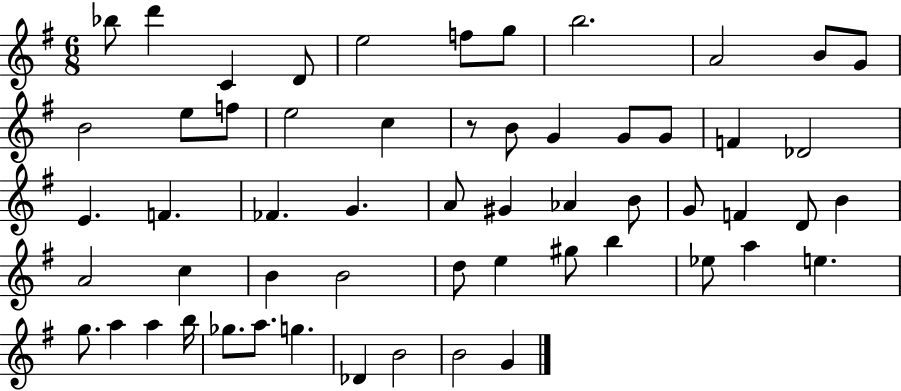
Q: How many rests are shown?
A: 1